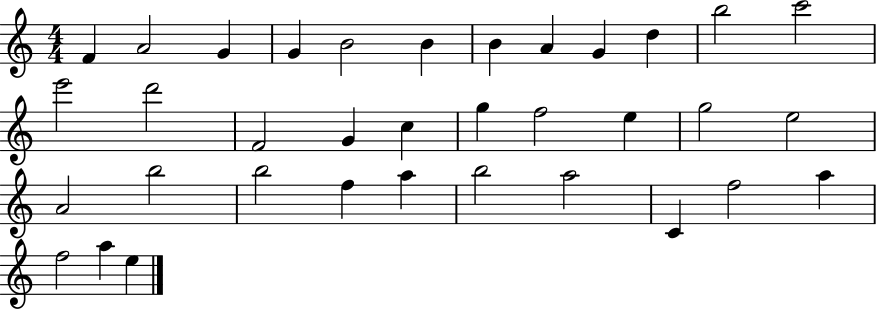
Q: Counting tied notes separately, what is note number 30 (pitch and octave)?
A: C4